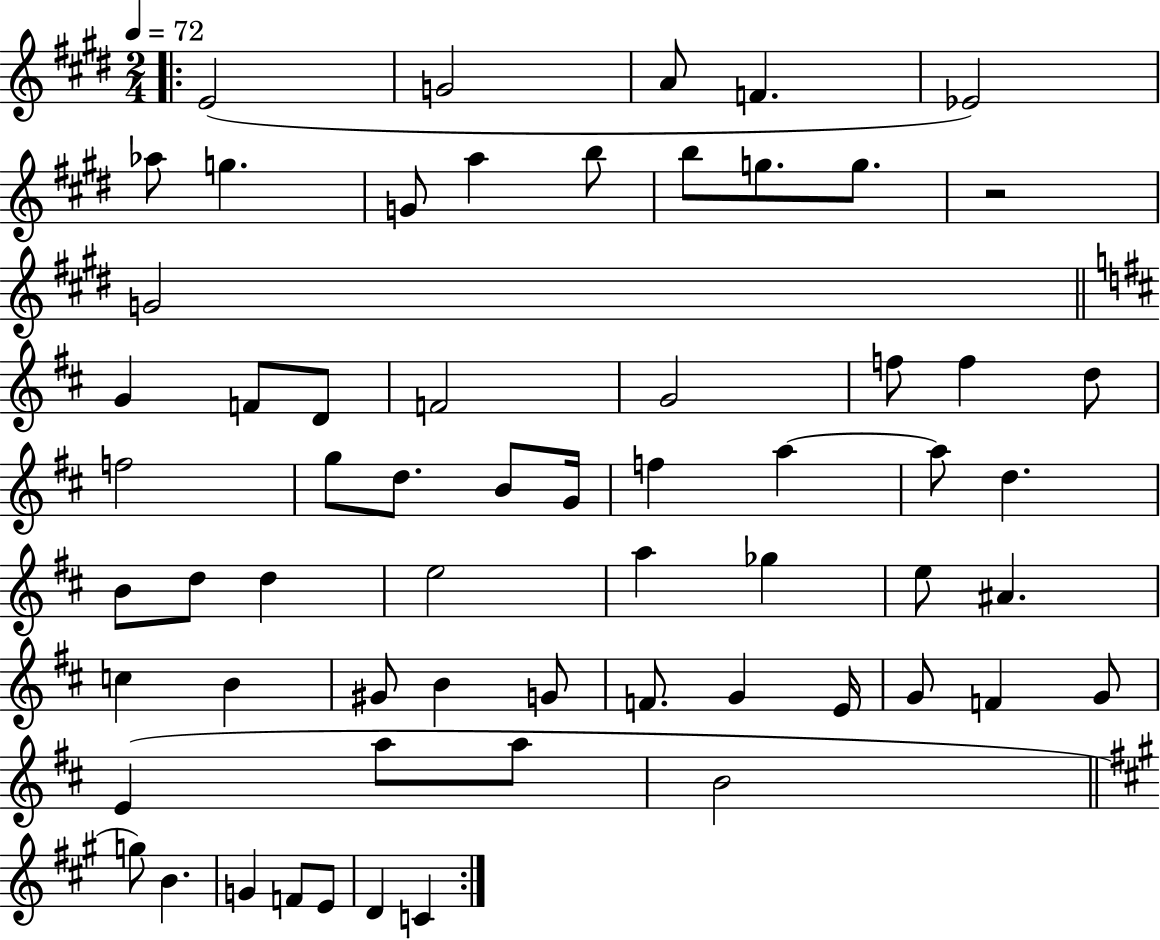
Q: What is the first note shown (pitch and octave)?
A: E4